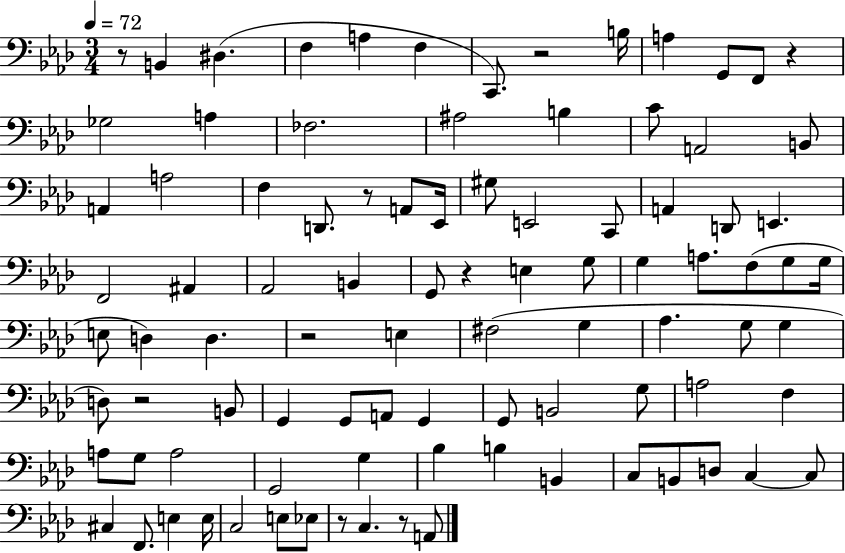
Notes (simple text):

R/e B2/q D#3/q. F3/q A3/q F3/q C2/e. R/h B3/s A3/q G2/e F2/e R/q Gb3/h A3/q Fb3/h. A#3/h B3/q C4/e A2/h B2/e A2/q A3/h F3/q D2/e. R/e A2/e Eb2/s G#3/e E2/h C2/e A2/q D2/e E2/q. F2/h A#2/q Ab2/h B2/q G2/e R/q E3/q G3/e G3/q A3/e. F3/e G3/e G3/s E3/e D3/q D3/q. R/h E3/q F#3/h G3/q Ab3/q. G3/e G3/q D3/e R/h B2/e G2/q G2/e A2/e G2/q G2/e B2/h G3/e A3/h F3/q A3/e G3/e A3/h G2/h G3/q Bb3/q B3/q B2/q C3/e B2/e D3/e C3/q C3/e C#3/q F2/e. E3/q E3/s C3/h E3/e Eb3/e R/e C3/q. R/e A2/e